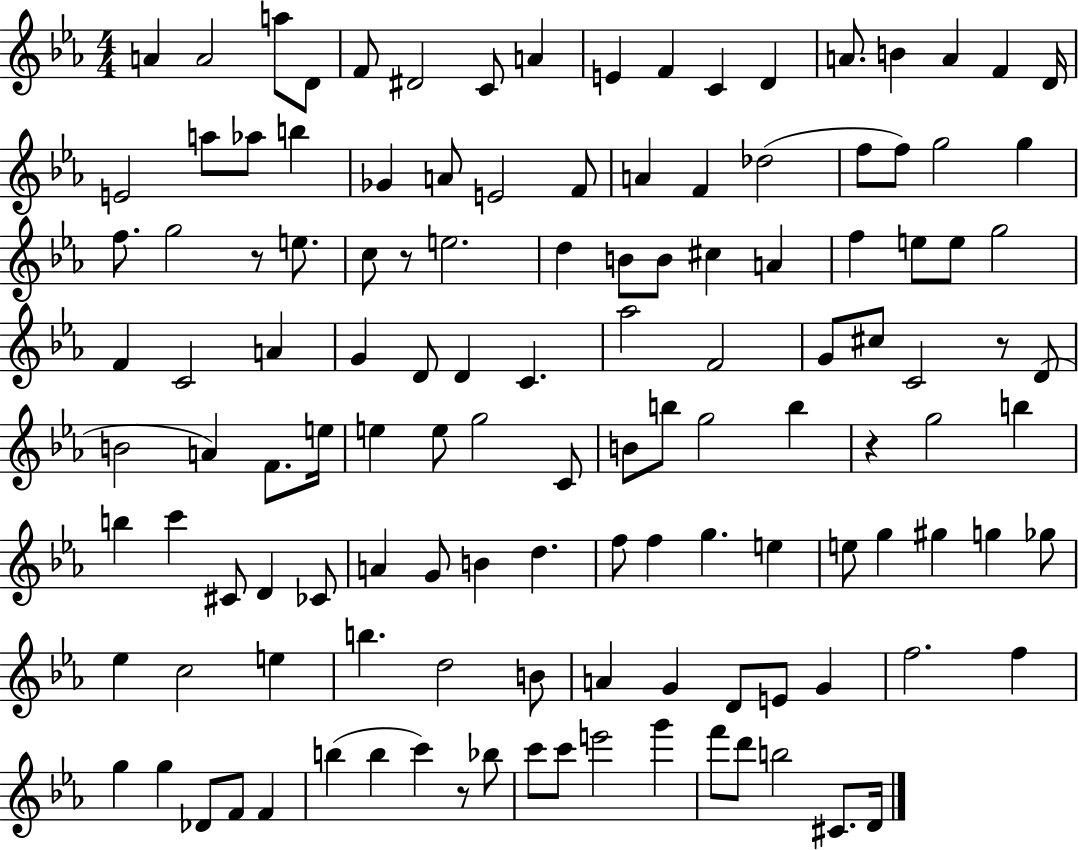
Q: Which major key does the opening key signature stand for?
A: Eb major